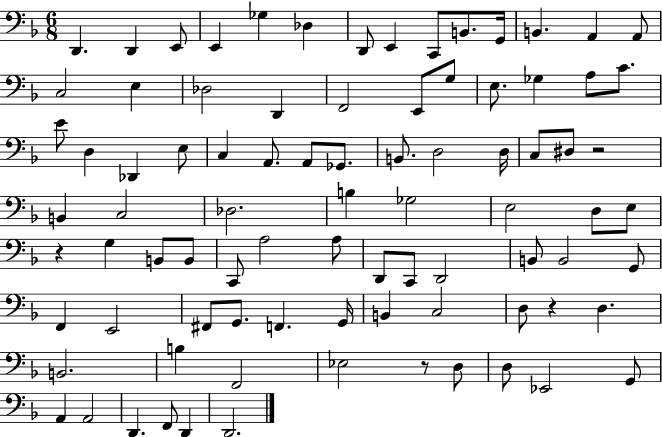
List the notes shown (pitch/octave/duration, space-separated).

D2/q. D2/q E2/e E2/q Gb3/q Db3/q D2/e E2/q C2/e B2/e. G2/s B2/q. A2/q A2/e C3/h E3/q Db3/h D2/q F2/h E2/e G3/e E3/e. Gb3/q A3/e C4/e. E4/e D3/q Db2/q E3/e C3/q A2/e. A2/e Gb2/e. B2/e. D3/h D3/s C3/e D#3/e R/h B2/q C3/h Db3/h. B3/q Gb3/h E3/h D3/e E3/e R/q G3/q B2/e B2/e C2/e A3/h A3/e D2/e C2/e D2/h B2/e B2/h G2/e F2/q E2/h F#2/e G2/e. F2/q. G2/s B2/q C3/h D3/e R/q D3/q. B2/h. B3/q F2/h Eb3/h R/e D3/e D3/e Eb2/h G2/e A2/q A2/h D2/q. F2/e D2/q D2/h.